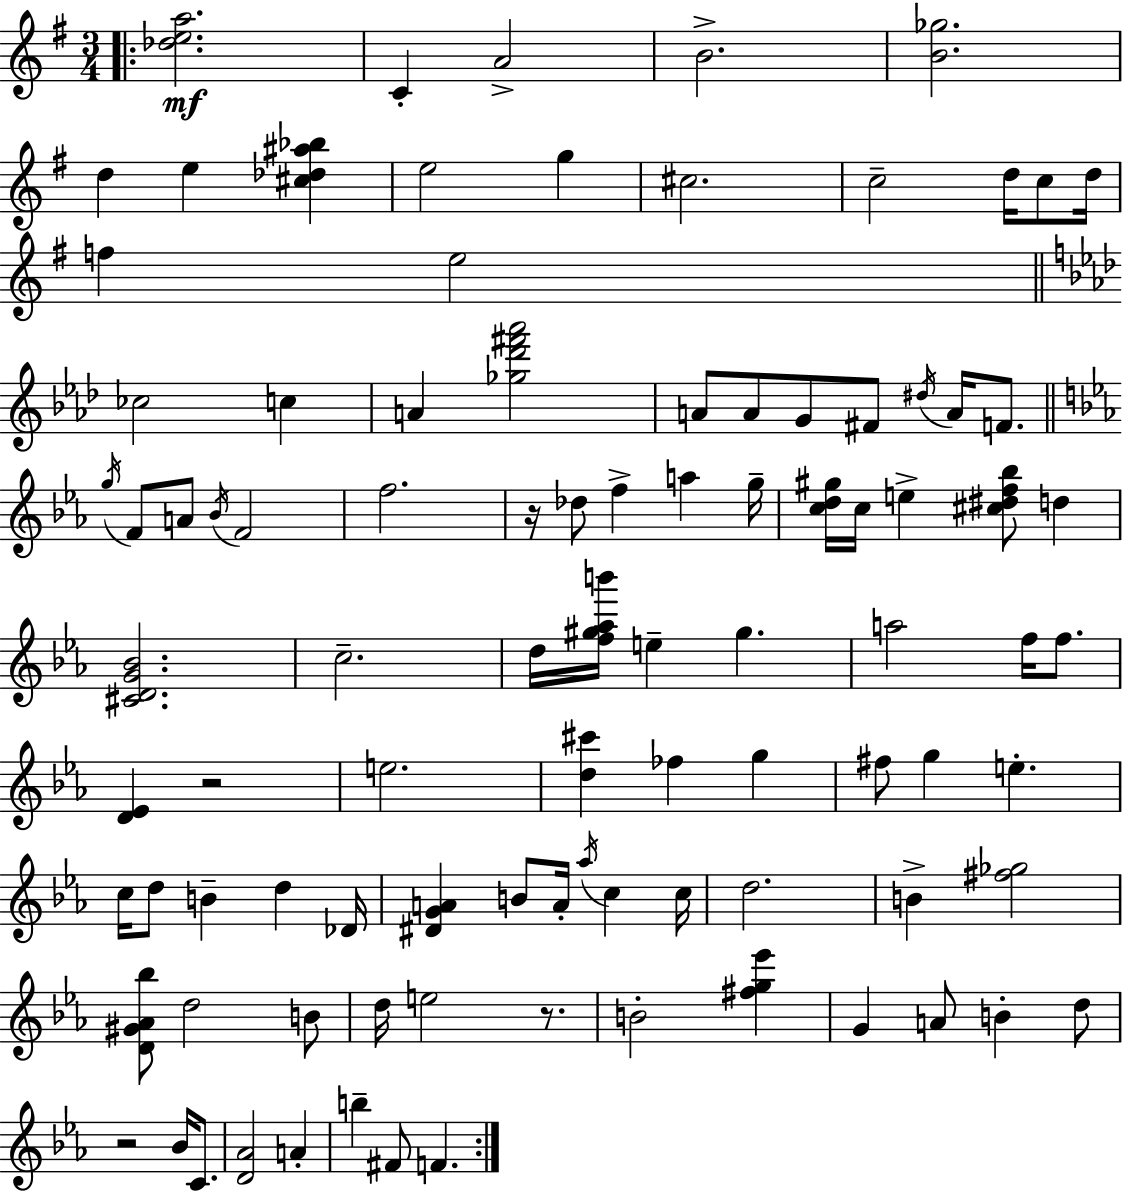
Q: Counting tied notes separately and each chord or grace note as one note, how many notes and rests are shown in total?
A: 96